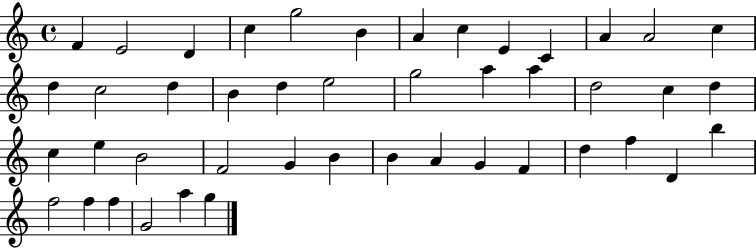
F4/q E4/h D4/q C5/q G5/h B4/q A4/q C5/q E4/q C4/q A4/q A4/h C5/q D5/q C5/h D5/q B4/q D5/q E5/h G5/h A5/q A5/q D5/h C5/q D5/q C5/q E5/q B4/h F4/h G4/q B4/q B4/q A4/q G4/q F4/q D5/q F5/q D4/q B5/q F5/h F5/q F5/q G4/h A5/q G5/q